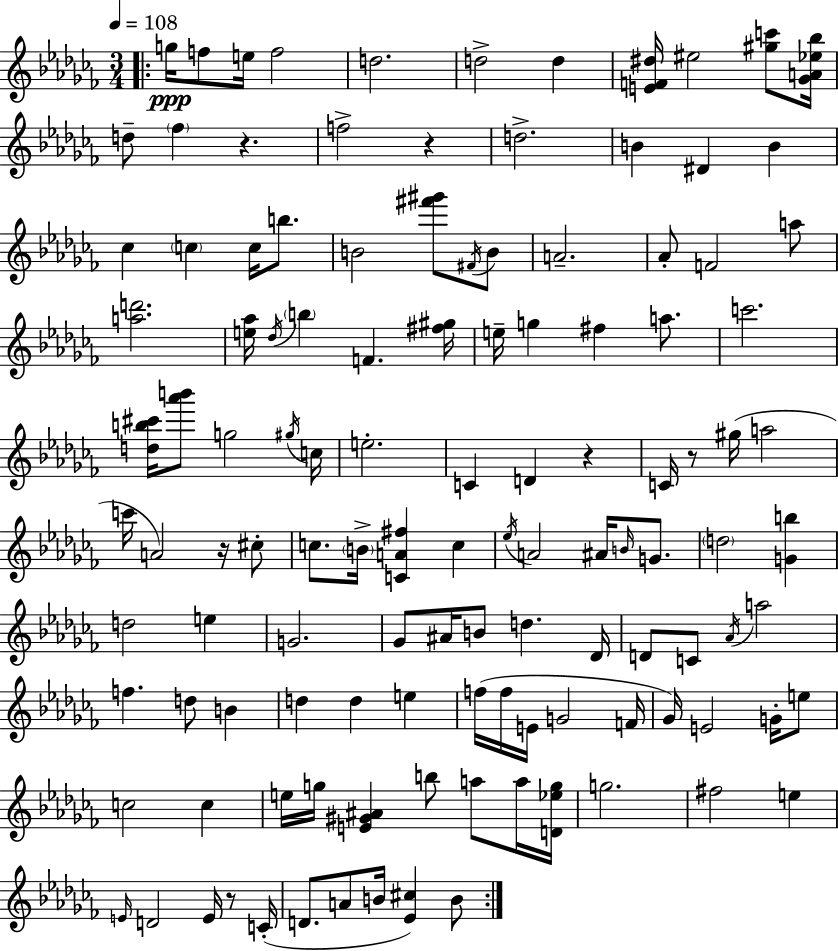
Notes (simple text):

G5/s F5/e E5/s F5/h D5/h. D5/h D5/q [E4,F4,D#5]/s E#5/h [G#5,C6]/e [Gb4,A4,Eb5,Bb5]/s D5/e Fb5/q R/q. F5/h R/q D5/h. B4/q D#4/q B4/q Cb5/q C5/q C5/s B5/e. B4/h [F#6,G#6]/e {F#4/s} B4/e A4/h. Ab4/e F4/h A5/e [A5,D6]/h. [E5,Ab5]/s {Db5/s} B5/q F4/q. [F#5,G#5]/s E5/s G5/q F#5/q A5/e. C6/h. [D5,B5,C#6]/s [Ab6,B6]/e G5/h {G#5/s} C5/s E5/h. C4/q D4/q R/q C4/s R/e G#5/s A5/h C6/s A4/h R/s C#5/e C5/e. B4/s [C4,A4,F#5]/q C5/q {Eb5/s} A4/h A#4/s {B4/s} G4/e. D5/h [G4,B5]/q D5/h E5/q G4/h. Gb4/e A#4/s B4/e D5/q. Db4/s D4/e C4/e {Ab4/s} A5/h F5/q. D5/e B4/q D5/q D5/q E5/q F5/s F5/s E4/s G4/h F4/s Gb4/s E4/h G4/s E5/e C5/h C5/q E5/s G5/s [E4,G#4,A#4]/q B5/e A5/e A5/s [D4,Eb5,G5]/s G5/h. F#5/h E5/q {E4/s} D4/h E4/s R/e C4/s D4/e. A4/e B4/s [Eb4,C#5]/q B4/e